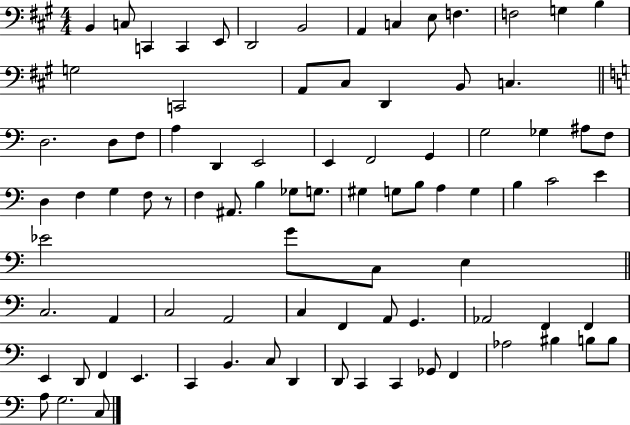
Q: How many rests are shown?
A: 1